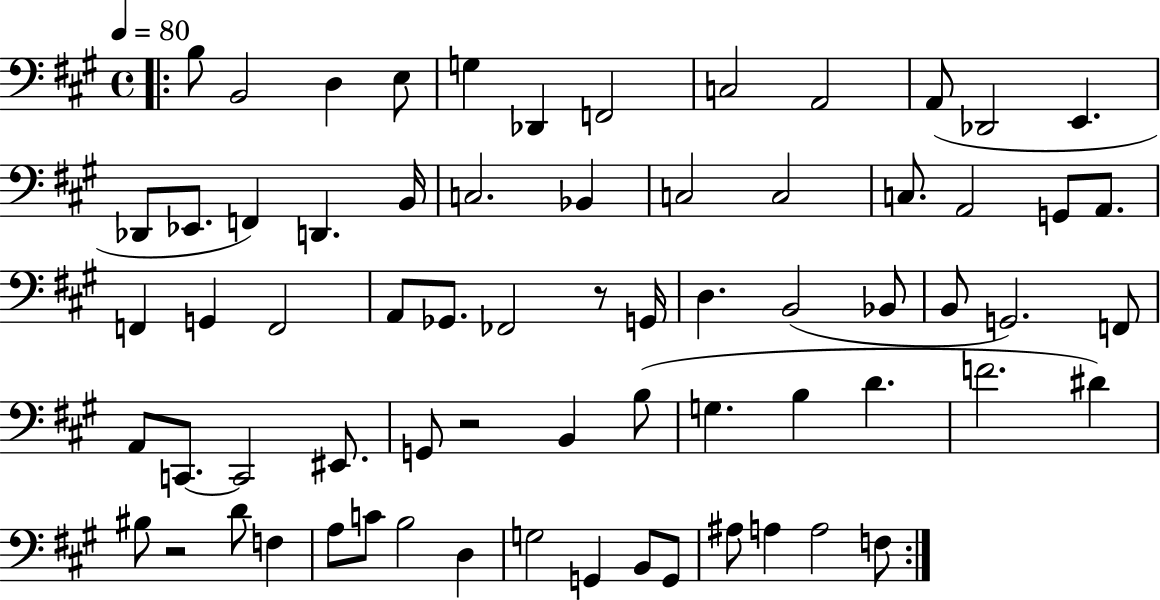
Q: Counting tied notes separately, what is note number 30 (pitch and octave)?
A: Gb2